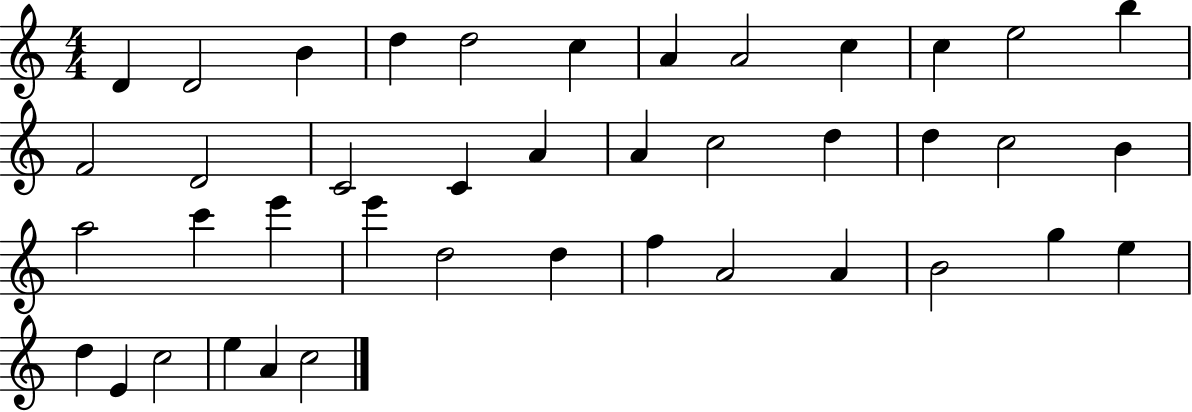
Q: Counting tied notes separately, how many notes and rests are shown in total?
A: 41